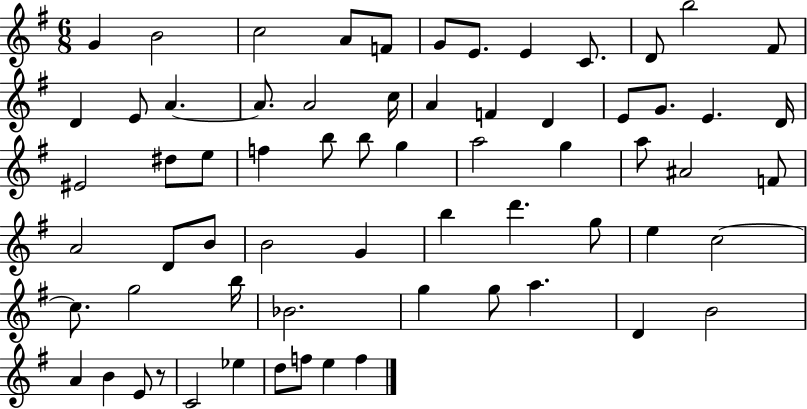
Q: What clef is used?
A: treble